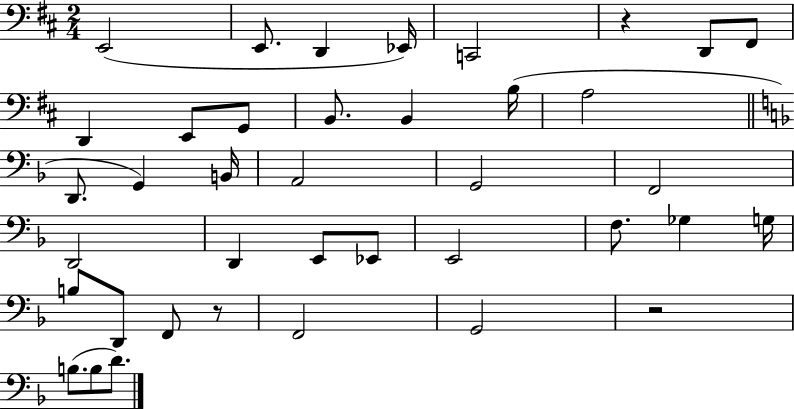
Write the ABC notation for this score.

X:1
T:
M:2/4
L:1/8
K:D clef=bass
(E,,4 | E,,3/2 D,,2 _E,,/2) | =C,,4 | z2 D,, F,, |
D,,2 E,, G,, | B,,3/2 B,,2 (B,/2 | A,4 ||
K:F clef=bass
D,,3/2 G,,2) =B,,/2 | A,,4 | G,,4 | F,,4 |
D,,4 | D,,2 E,, _E,, | E,,4 | F,3/2 _G,2 =G,/2 |
=B, D,, F,, z | F,,4 | G,,4 | z4 |
(=B,3/2 =B, D3/2) |]